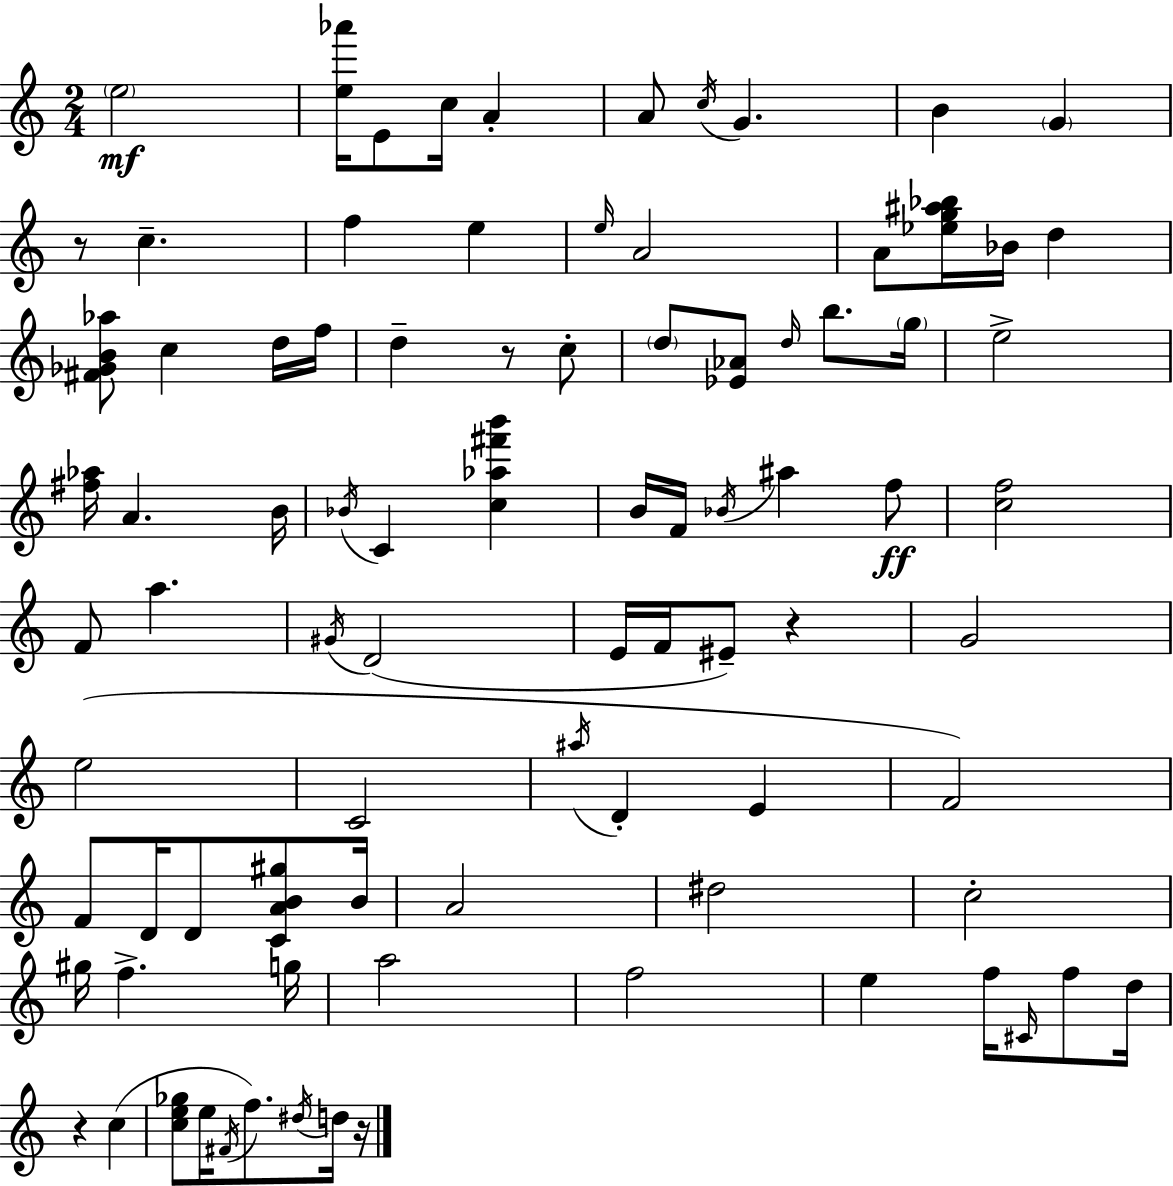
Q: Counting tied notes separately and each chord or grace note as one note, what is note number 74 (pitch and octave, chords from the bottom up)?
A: F5